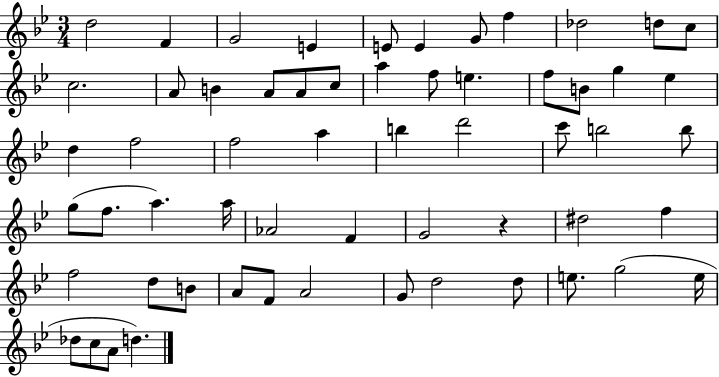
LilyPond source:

{
  \clef treble
  \numericTimeSignature
  \time 3/4
  \key bes \major
  d''2 f'4 | g'2 e'4 | e'8 e'4 g'8 f''4 | des''2 d''8 c''8 | \break c''2. | a'8 b'4 a'8 a'8 c''8 | a''4 f''8 e''4. | f''8 b'8 g''4 ees''4 | \break d''4 f''2 | f''2 a''4 | b''4 d'''2 | c'''8 b''2 b''8 | \break g''8( f''8. a''4.) a''16 | aes'2 f'4 | g'2 r4 | dis''2 f''4 | \break f''2 d''8 b'8 | a'8 f'8 a'2 | g'8 d''2 d''8 | e''8. g''2( e''16 | \break des''8 c''8 a'8 d''4.) | \bar "|."
}